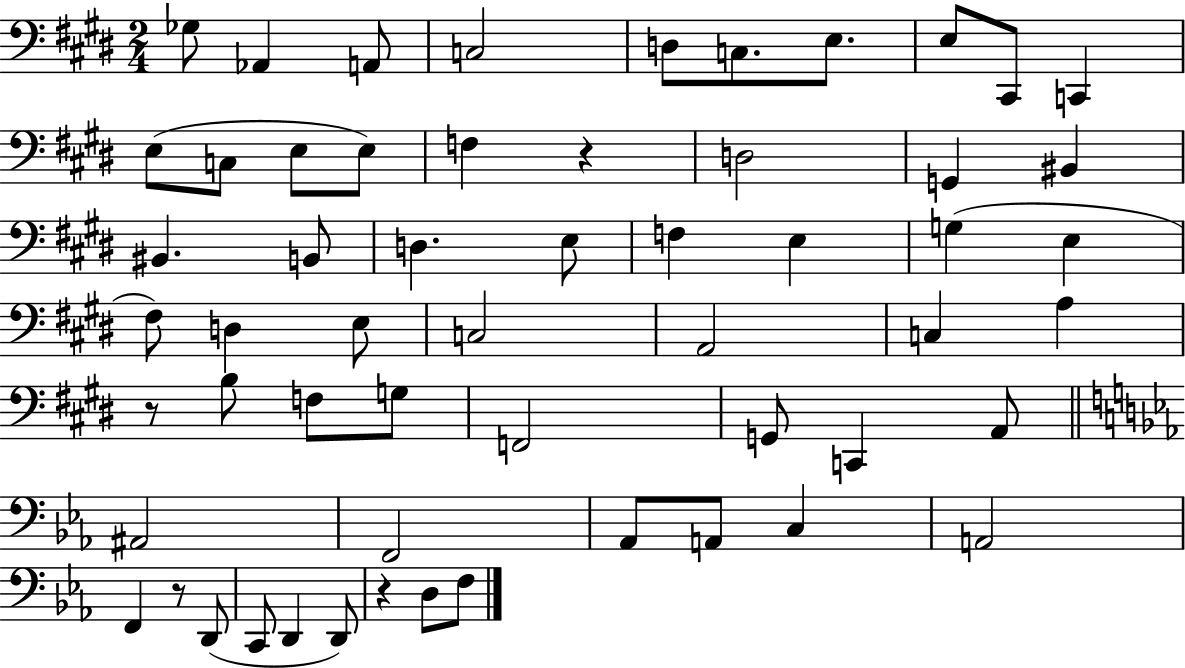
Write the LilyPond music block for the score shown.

{
  \clef bass
  \numericTimeSignature
  \time 2/4
  \key e \major
  ges8 aes,4 a,8 | c2 | d8 c8. e8. | e8 cis,8 c,4 | \break e8( c8 e8 e8) | f4 r4 | d2 | g,4 bis,4 | \break bis,4. b,8 | d4. e8 | f4 e4 | g4( e4 | \break fis8) d4 e8 | c2 | a,2 | c4 a4 | \break r8 b8 f8 g8 | f,2 | g,8 c,4 a,8 | \bar "||" \break \key c \minor ais,2 | f,2 | aes,8 a,8 c4 | a,2 | \break f,4 r8 d,8( | c,8 d,4 d,8) | r4 d8 f8 | \bar "|."
}